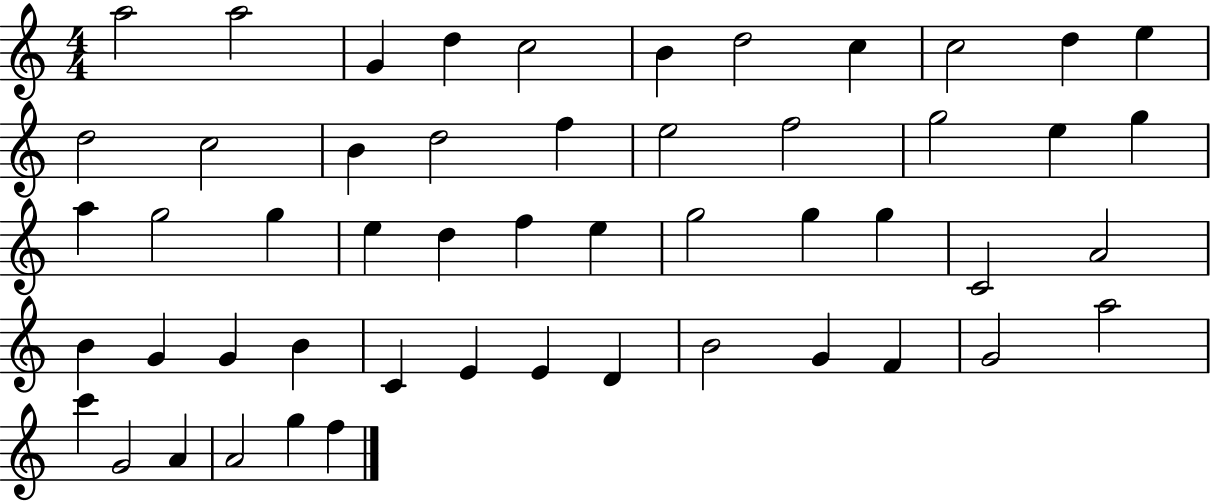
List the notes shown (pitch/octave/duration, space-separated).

A5/h A5/h G4/q D5/q C5/h B4/q D5/h C5/q C5/h D5/q E5/q D5/h C5/h B4/q D5/h F5/q E5/h F5/h G5/h E5/q G5/q A5/q G5/h G5/q E5/q D5/q F5/q E5/q G5/h G5/q G5/q C4/h A4/h B4/q G4/q G4/q B4/q C4/q E4/q E4/q D4/q B4/h G4/q F4/q G4/h A5/h C6/q G4/h A4/q A4/h G5/q F5/q